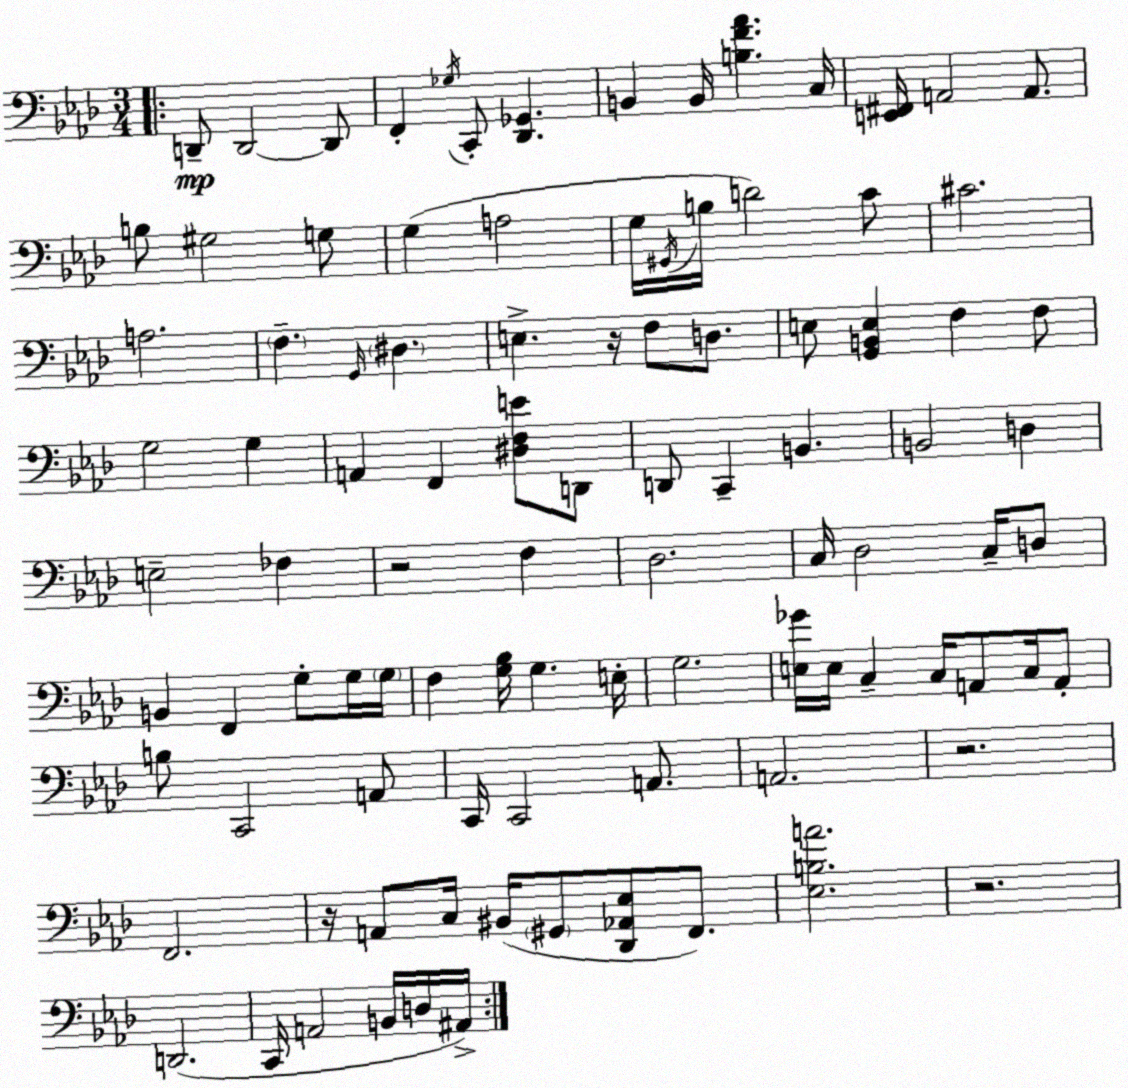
X:1
T:
M:3/4
L:1/8
K:Fm clef=bass
|: !mp!!tenuto!=D,, =D,,4- =D,, | .F,,2 {/_G,/2} .C,, [D,,_G,,]3 | =B,,2 =B,,/2 [=B,FA]3 C,/2 | [=E,,^F,,]/2 =A,,4 =A,,3/2 |
=B, ^G,4 =G, | (G,2 =A,4 | G,/2 {/^G,,/2} =B,/2 =D4) C | ^C6 |
=A,6 | !tenuto!F,3 {G,,/2} ^D,3 | !accent!=E,3 z/2 F, =D,3/2 | =E, [G,,=B,,=E,]2 F,2 F, |
G,4 G,2 | =A,,2 F,,2 [^D,F,=E] =D,, | =D,, !tenuto!C,,2 =B,,3 | =B,,4 =D,2 |
!tenuto!=E,4 _F,2 | z4 F,2 | D,6 | C,/2 D,4 !tenuto!C,/2 =D, |
=B,,2 F,,2 .G, G,/2 G,/2 | F,2 [G,B,]/2 G,3 .=E,/2 | G,6 | [=E,_G]/2 =E,/2 !tenuto!C,2 C,/2 =A,, C,/2 .=A,, |
=B, C,,4 =A,, | C,,/2 C,,4 =A,,3/2 | =A,,6 | z6 |
F,,6 | z/2 =A,, C,/2 (^B,,/2 ^G,, [D,,_A,,E,] F,,3/2) | [E,=B,=A]6 | z6 |
(=D,,6 | C,,/2 =A,,4 =B,,/2 =D,/2 !accent!^A,,/2) :|